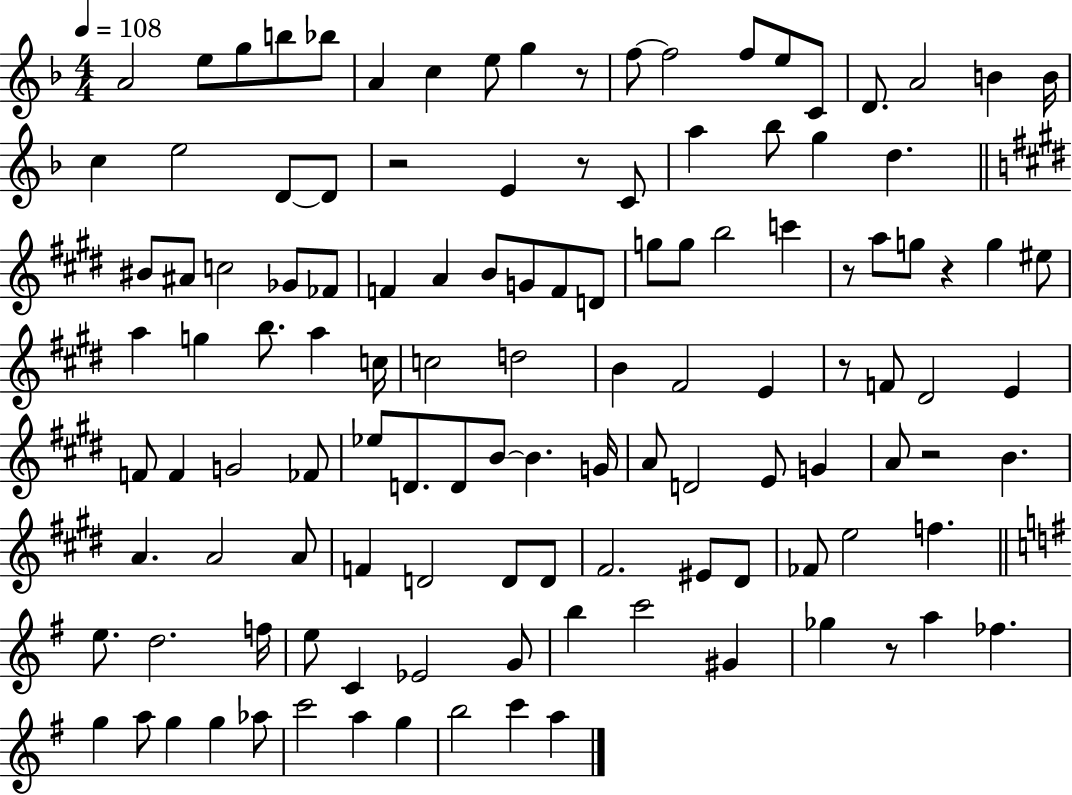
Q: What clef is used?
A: treble